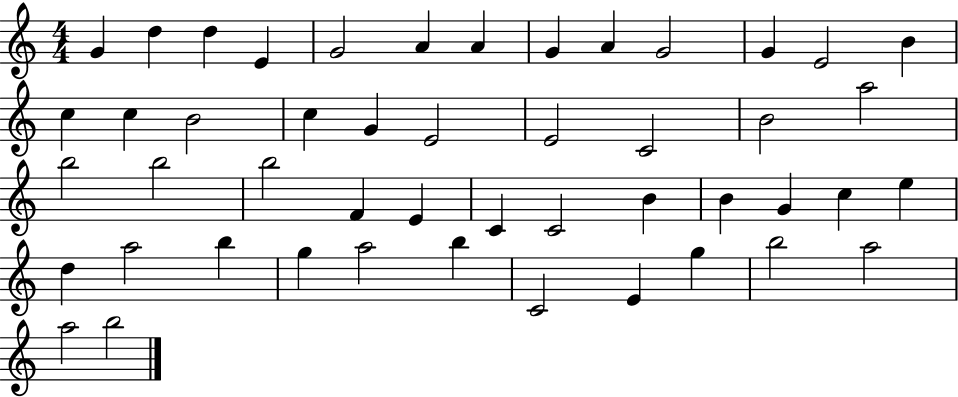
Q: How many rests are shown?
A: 0